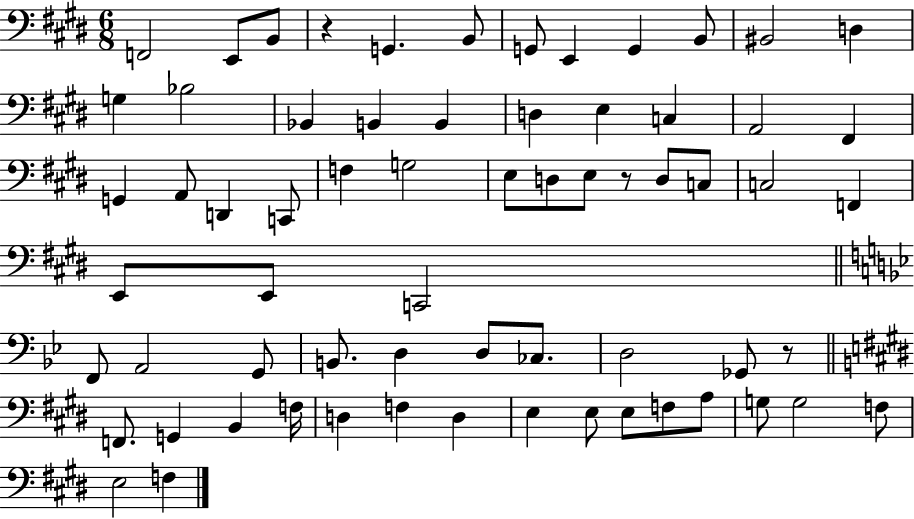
{
  \clef bass
  \numericTimeSignature
  \time 6/8
  \key e \major
  f,2 e,8 b,8 | r4 g,4. b,8 | g,8 e,4 g,4 b,8 | bis,2 d4 | \break g4 bes2 | bes,4 b,4 b,4 | d4 e4 c4 | a,2 fis,4 | \break g,4 a,8 d,4 c,8 | f4 g2 | e8 d8 e8 r8 d8 c8 | c2 f,4 | \break e,8 e,8 c,2 | \bar "||" \break \key g \minor f,8 a,2 g,8 | b,8. d4 d8 ces8. | d2 ges,8 r8 | \bar "||" \break \key e \major f,8. g,4 b,4 f16 | d4 f4 d4 | e4 e8 e8 f8 a8 | g8 g2 f8 | \break e2 f4 | \bar "|."
}